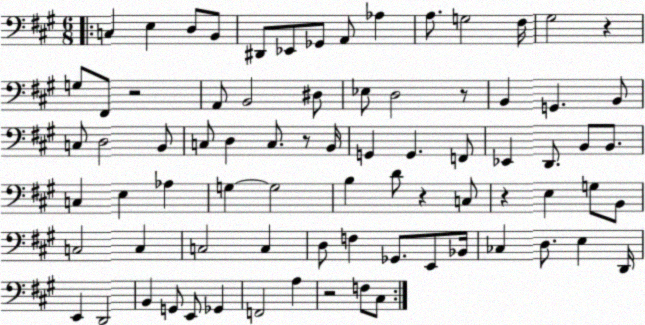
X:1
T:
M:6/8
L:1/8
K:A clef=bass
|: =C,2 E,2 D, B,, | ^D,, _E,, _G,, A,, _A,2 | A,3/2 =G,4 F,/2 | G,4 z2 |
=G, F,, z4 | A,, B,,4 ^D, | _E, D,4 z | B,,2 =G,,3 B,, |
=C, D,4 B,, | =C, D,2 =C,3/2 z B,,/2 | =G,,2 =G,,3 =F,, | _E,,2 D,,3/2 B,, B,,3/2 |
=C,2 E,2 _A,2 | =G,2- =G,4 | B,2 D z2 =C, | z2 E,2 =G, B,, |
=C,4 =C,2 | =C,4 =C,2 | D, =F,2 _G,,3/2 E,, _B,,/2 | _C,2 D,3/2 E,2 D,,/2 |
E,,2 D,,4 | B,,2 =G,, E,, _G,,2 | =F,,4 A,2 | z4 =F, C, :|